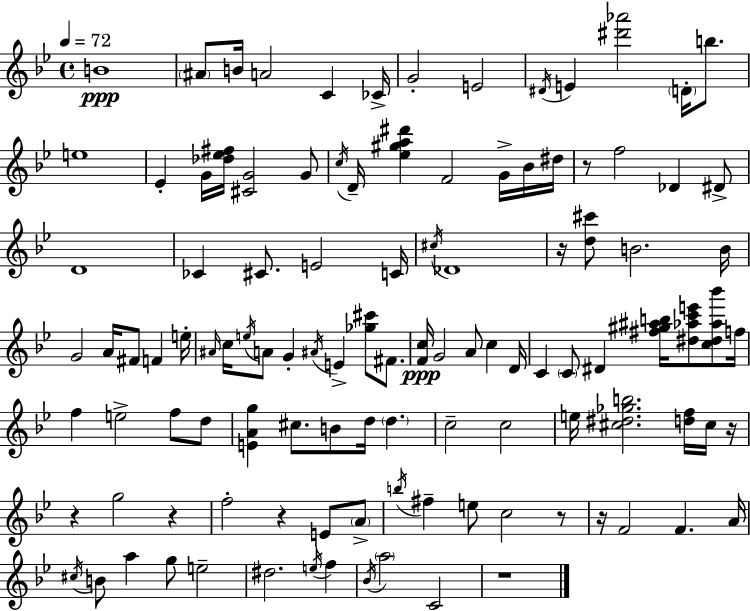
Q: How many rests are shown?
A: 9